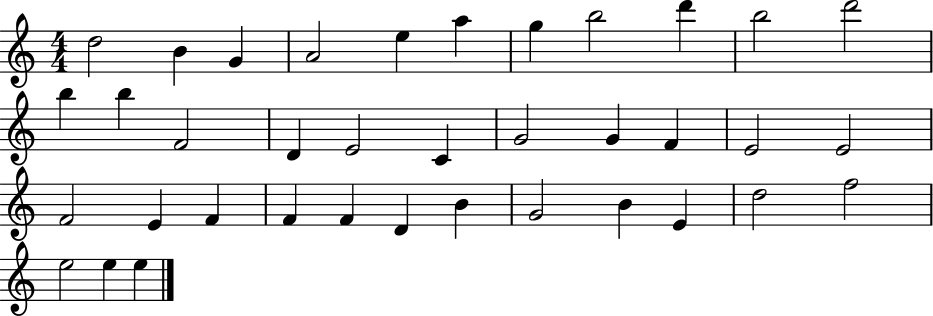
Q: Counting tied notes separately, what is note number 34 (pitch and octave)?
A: F5